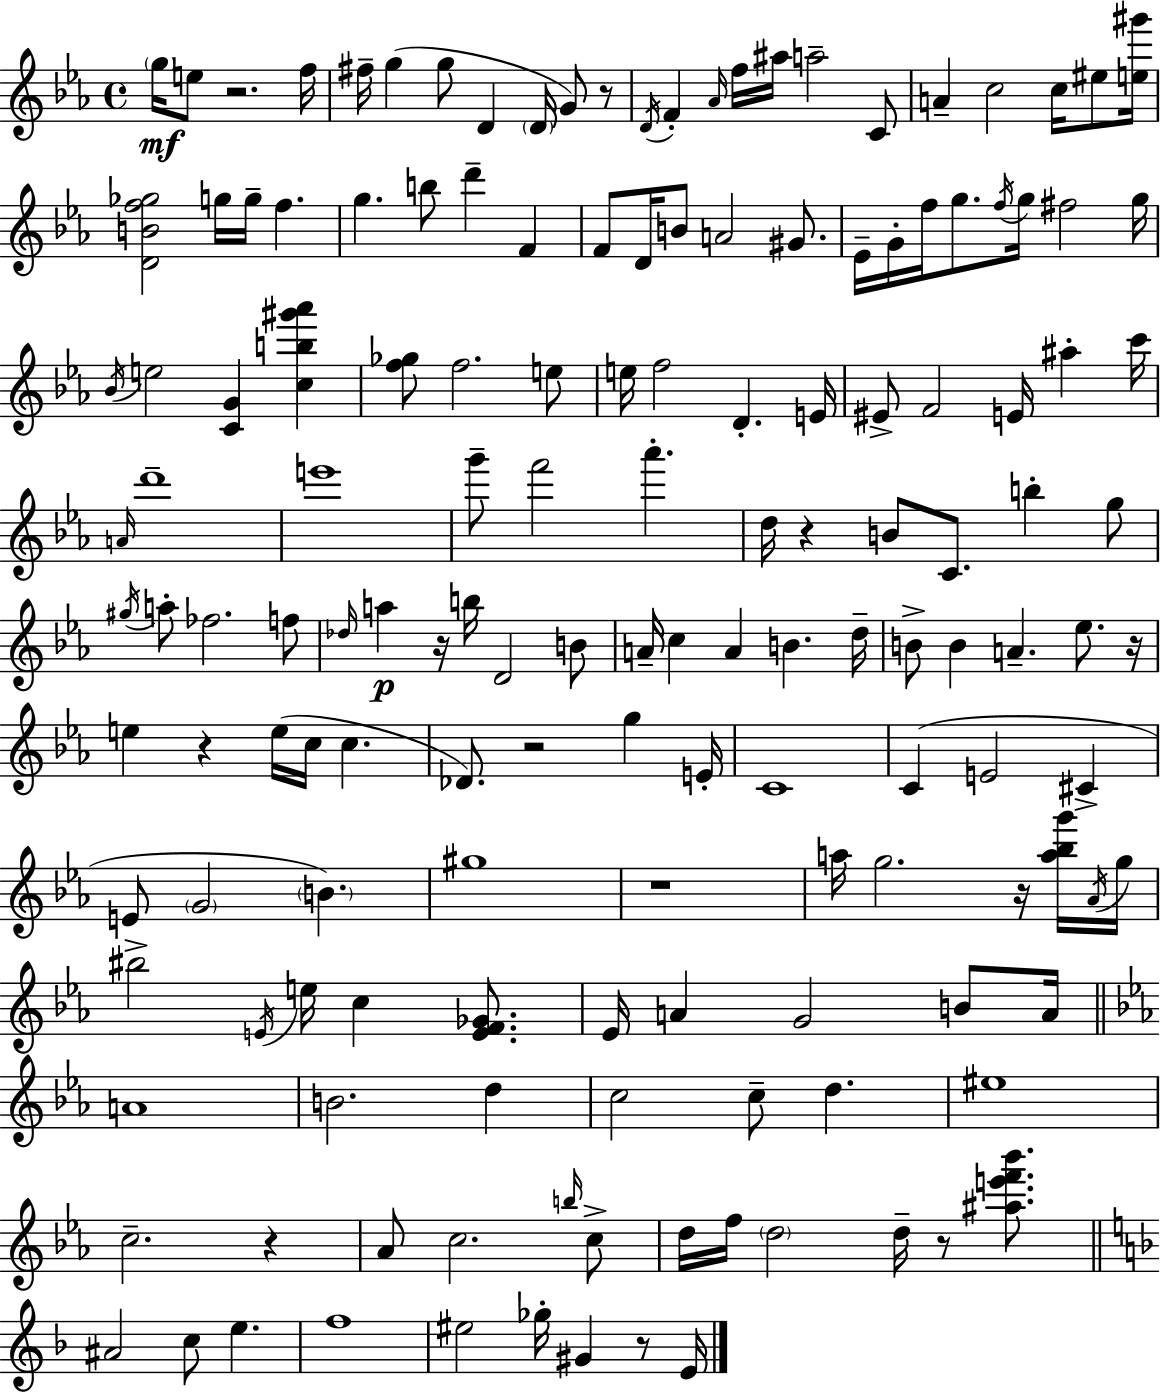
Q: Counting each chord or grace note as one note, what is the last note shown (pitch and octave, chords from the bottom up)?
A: E4